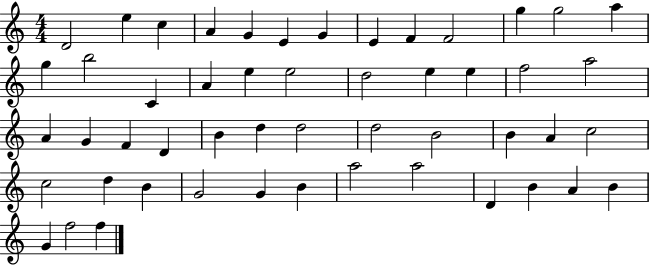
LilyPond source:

{
  \clef treble
  \numericTimeSignature
  \time 4/4
  \key c \major
  d'2 e''4 c''4 | a'4 g'4 e'4 g'4 | e'4 f'4 f'2 | g''4 g''2 a''4 | \break g''4 b''2 c'4 | a'4 e''4 e''2 | d''2 e''4 e''4 | f''2 a''2 | \break a'4 g'4 f'4 d'4 | b'4 d''4 d''2 | d''2 b'2 | b'4 a'4 c''2 | \break c''2 d''4 b'4 | g'2 g'4 b'4 | a''2 a''2 | d'4 b'4 a'4 b'4 | \break g'4 f''2 f''4 | \bar "|."
}